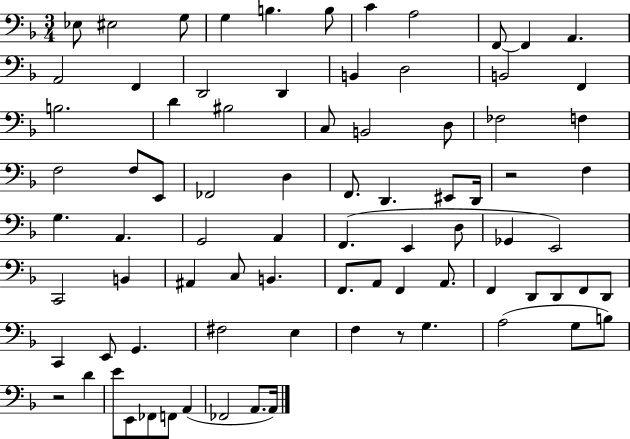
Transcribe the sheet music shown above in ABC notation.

X:1
T:
M:3/4
L:1/8
K:F clef=bass
_E, ^E,4 G, | G,2 =B,3 =B, | C2 A,4 | F,,- F,,2 A,,3 |
A,,4 F,,2 | D,,4 D,,2 | =B,,2 D,4 | =B,,4 F,,2 |
=B,6 | D2 ^B,4 | C, =B,,4 D, | _F,4 =F,2 |
F,4 F, E,, | _F,,4 D,2 | F,,3/2 D,,3 ^E,, D,,/2 | z4 F,2 |
G,3 A,,3 | G,,4 A,,2 | (F,,3 E,,2 D, | _G,,2 E,,4) |
C,,4 =B,,2 | ^A,,2 C, =B,,3 | F,,3/2 A,, F,,2 A,,3/2 | F,,2 D,, D,, F,, D,, |
C,,2 E,, G,,3 | ^F,4 E,2 | F,2 z G,3 | (A,4 G, =B,) |
z4 D2 | E E,, _F,, =F,, (A,,2 | _F,,4 A,,3/2 A,,/2) |]